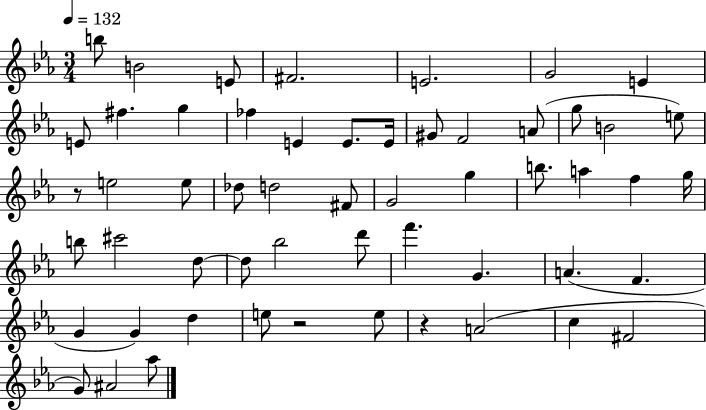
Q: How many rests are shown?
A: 3